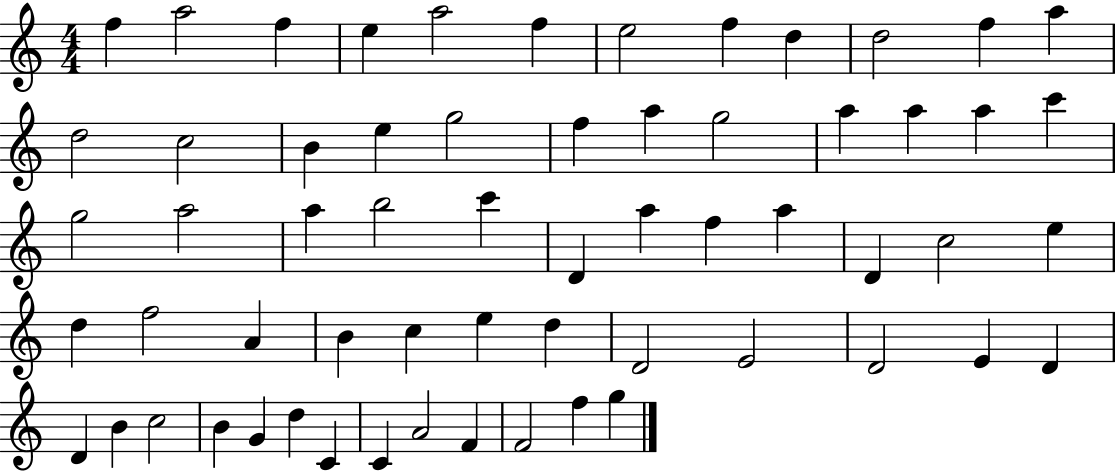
X:1
T:
M:4/4
L:1/8
K:C
f2 a4 f2 | e2 a4 f2 | e4 f2 d2 | d4 f2 a2 |
d4 c4 | B2 e2 g4 | f2 a2 g4 | a2 a2 a2 c'2 |
g4 a4 | a2 b4 c'2 | D2 a2 f2 a2 | D2 c4 e2 |
d2 f4 A2 | B2 c2 e2 d2 | D4 E4 | D4 E2 D2 |
D2 B2 c4 | B2 G2 d2 C2 | C2 A4 F2 | F4 f2 g2 |]